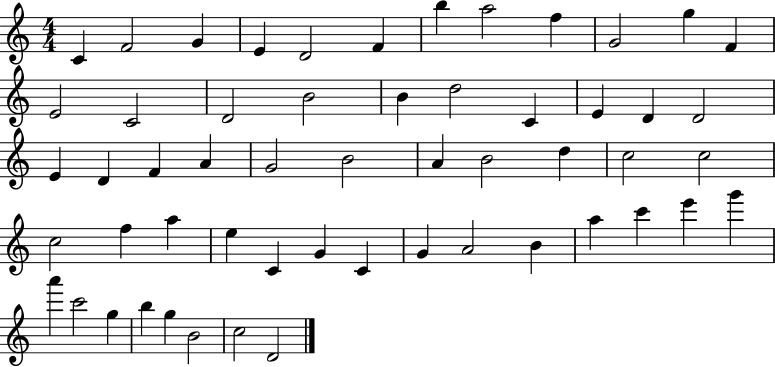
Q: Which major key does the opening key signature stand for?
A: C major